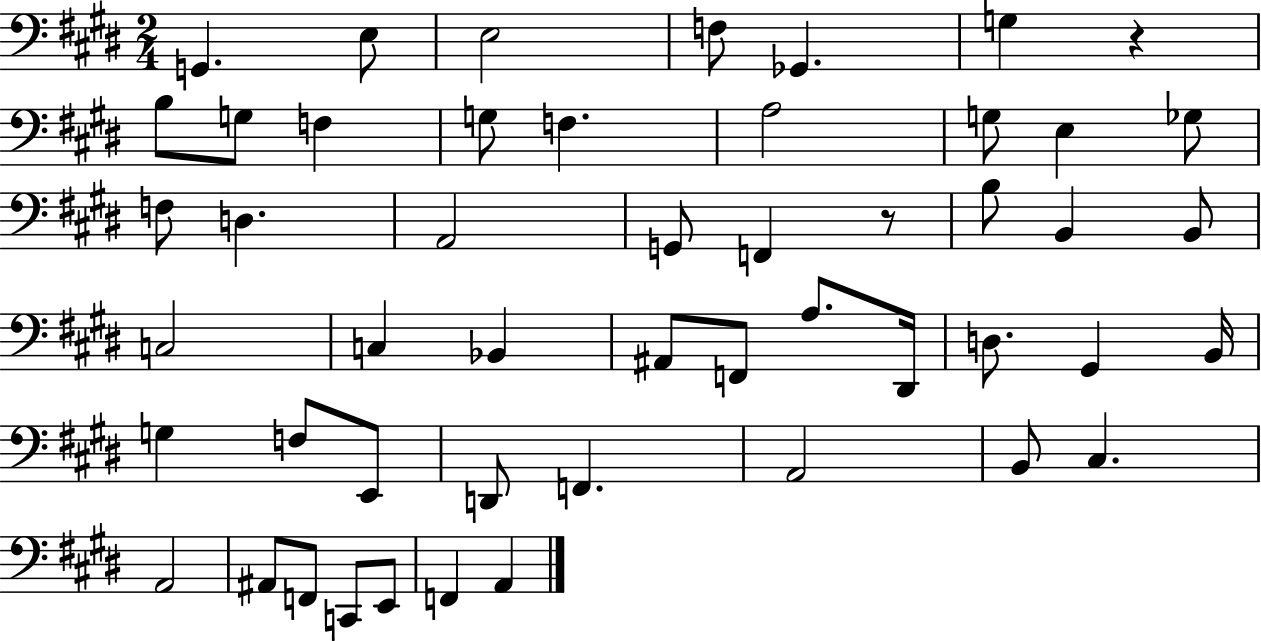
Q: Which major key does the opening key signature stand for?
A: E major